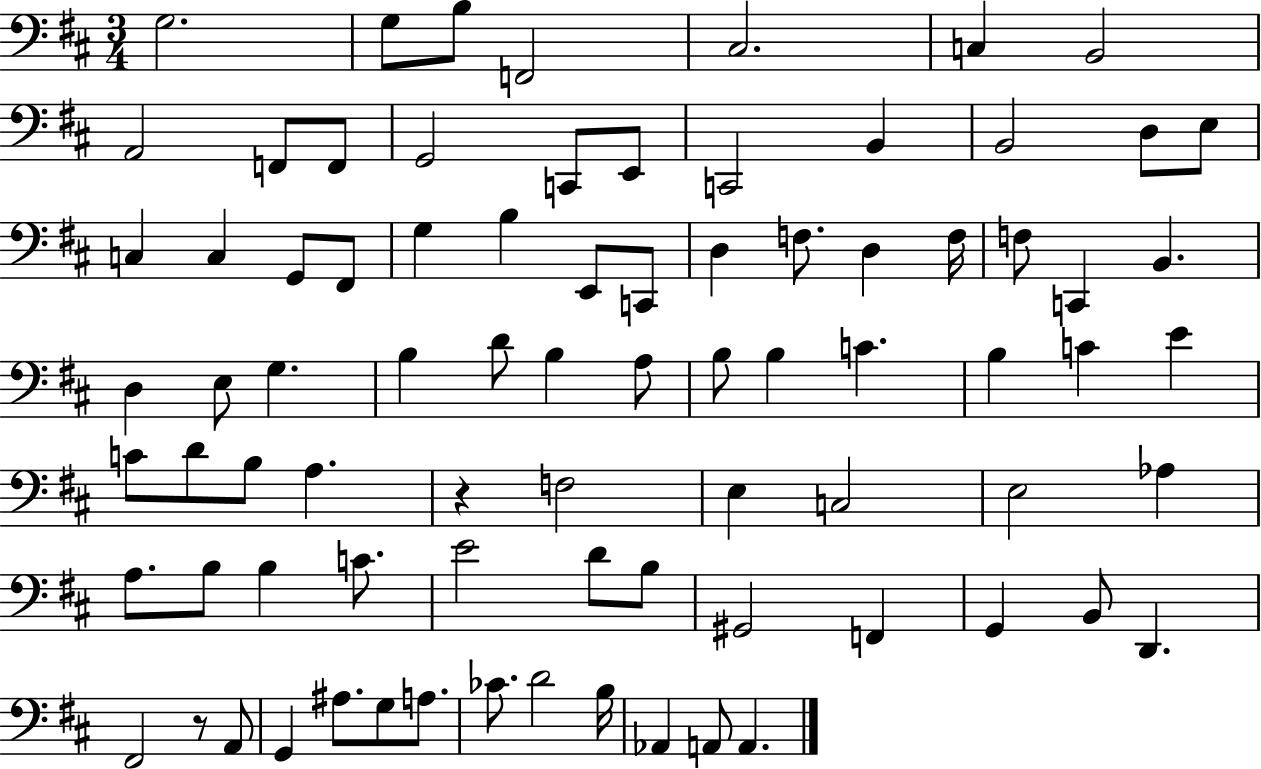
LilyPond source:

{
  \clef bass
  \numericTimeSignature
  \time 3/4
  \key d \major
  g2. | g8 b8 f,2 | cis2. | c4 b,2 | \break a,2 f,8 f,8 | g,2 c,8 e,8 | c,2 b,4 | b,2 d8 e8 | \break c4 c4 g,8 fis,8 | g4 b4 e,8 c,8 | d4 f8. d4 f16 | f8 c,4 b,4. | \break d4 e8 g4. | b4 d'8 b4 a8 | b8 b4 c'4. | b4 c'4 e'4 | \break c'8 d'8 b8 a4. | r4 f2 | e4 c2 | e2 aes4 | \break a8. b8 b4 c'8. | e'2 d'8 b8 | gis,2 f,4 | g,4 b,8 d,4. | \break fis,2 r8 a,8 | g,4 ais8. g8 a8. | ces'8. d'2 b16 | aes,4 a,8 a,4. | \break \bar "|."
}